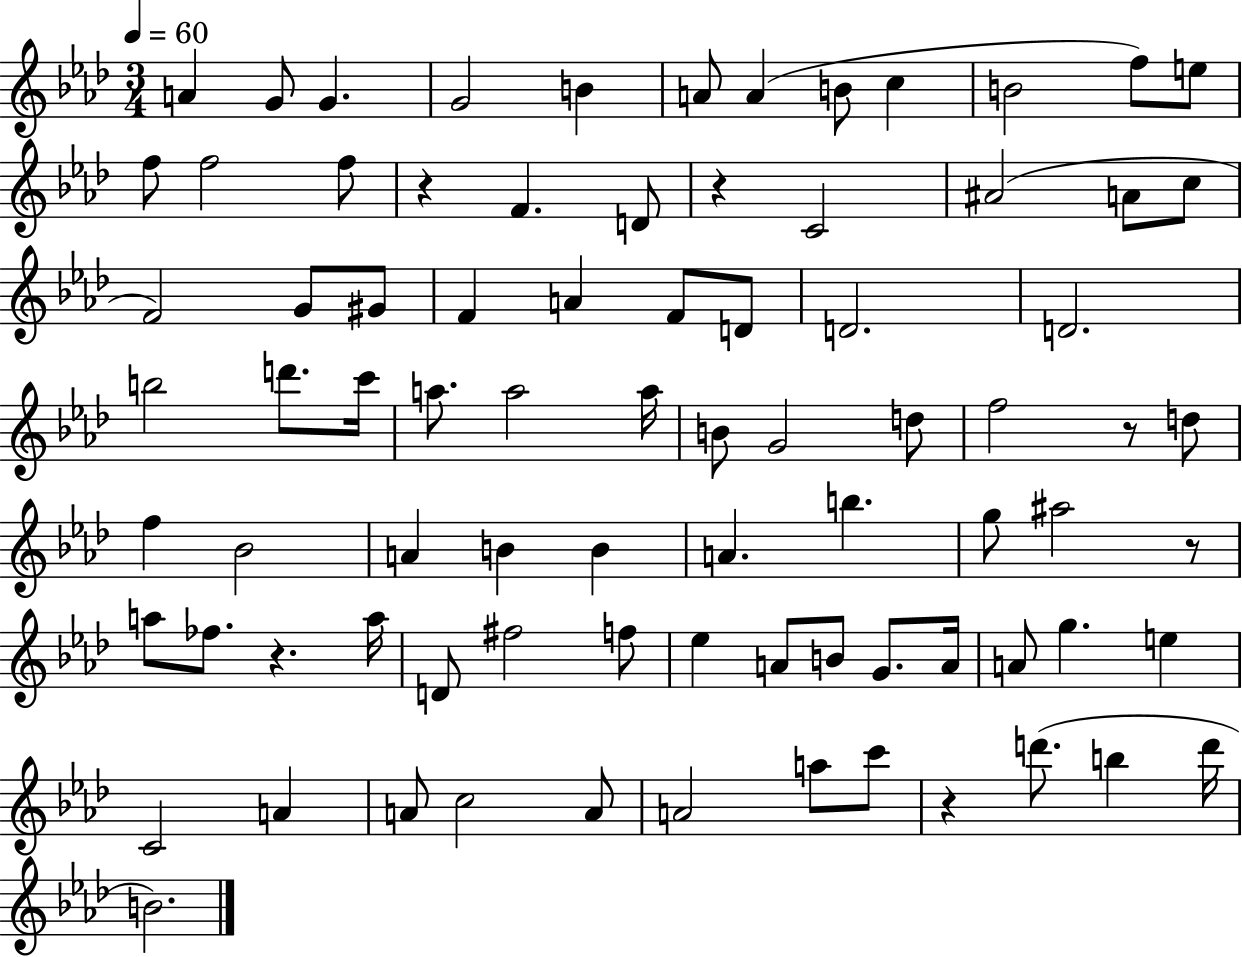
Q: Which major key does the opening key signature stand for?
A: Ab major